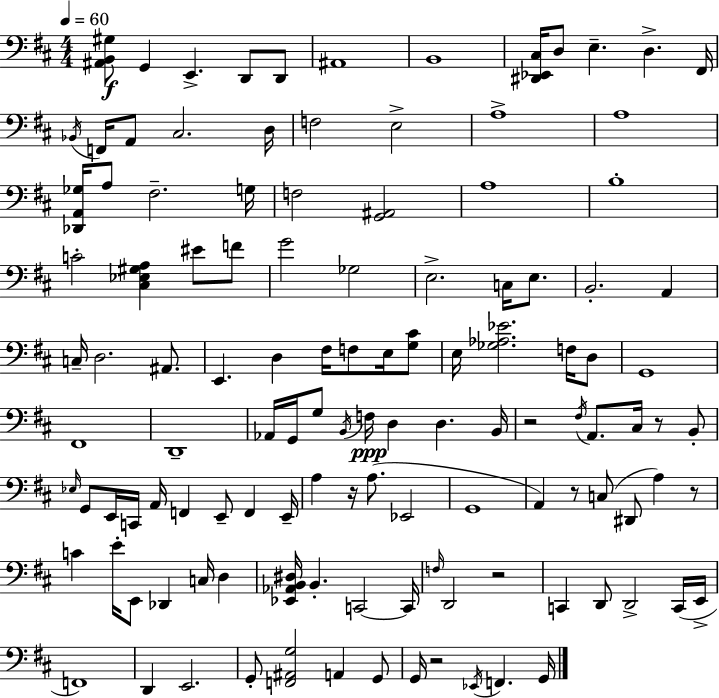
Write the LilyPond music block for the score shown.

{
  \clef bass
  \numericTimeSignature
  \time 4/4
  \key d \major
  \tempo 4 = 60
  <ais, b, gis>8\f g,4 e,4.-> d,8 d,8 | ais,1 | b,1 | <dis, ees, cis>16 d8 e4.-- d4.-> fis,16 | \break \acciaccatura { bes,16 } f,16 a,8 cis2. d16 | f2 e2-> | a1-> | a1 | \break <des, a, ges>16 a8 fis2.-- g16 | f2 <g, ais,>2 | a1 | b1-. | \break c'2-. <cis ees gis a>4 eis'8 f'8 | g'2 ges2 | e2.-> c16 e8. | b,2.-. a,4 | \break c16-- d2. ais,8. | e,4. d4 fis16 f8 e16 <g cis'>8 | e16 <ges aes ees'>2. f16 d8 | g,1 | \break fis,1 | d,1-- | aes,16 g,16 g8 \acciaccatura { b,16 } f16\ppp d4 d4. b,16 | r2 \acciaccatura { fis16 } a,8. cis16 r8 b,8-. | \break \grace { ees16 } g,8 e,16 c,16 a,16 f,4 e,8-- f,4 e,16-- | a4 r16 a8.( ees,2 | g,1 | a,4) r8 c8( dis,8 a4) r8 | \break c'4 e'16-. e,8 des,4 c16 d4 | <ees, aes, b, dis>16 b,4.-. c,2~ c,16 | \grace { f16 } d,2 r2 | c,4 d,8 d,2-> c,16( e,16-> | \break f,1) | d,4 e,2. | g,8-. <f, ais, g>2 a,4 g,8 | g,16 r2 \acciaccatura { ees,16 } f,4. g,16 | \break \bar "|."
}